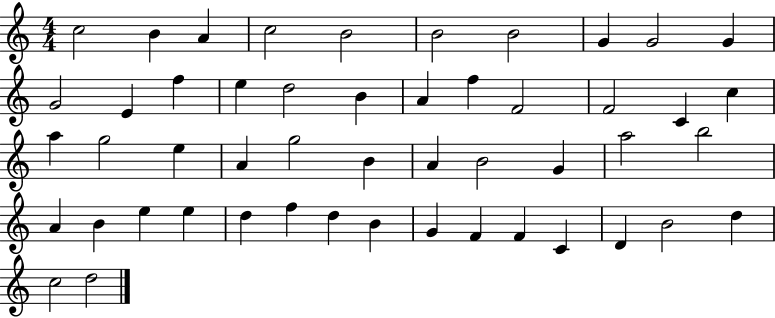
X:1
T:
M:4/4
L:1/8
K:C
c4 B2 A2 | c4 B4 | B4 B4 | G2 G4 G2 |
G4 E2 f2 | e2 d4 B2 | A2 f2 F4 | F4 C2 c2 |
a2 g4 e2 | A2 g4 B2 | A2 B4 G2 | a4 b4 |
A2 B2 e2 e2 | d2 f2 d2 B2 | G2 F2 F2 C2 | D2 B4 d2 |
c4 d4 |]